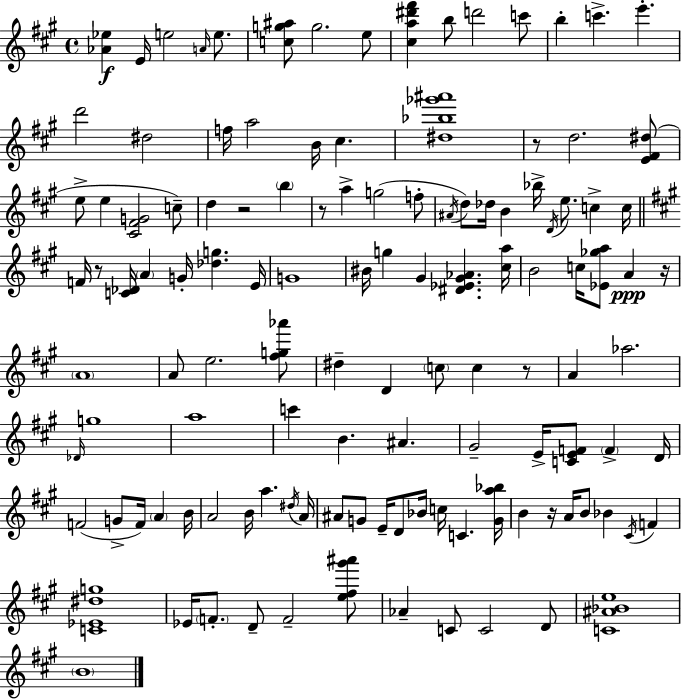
X:1
T:
M:C
L:1/8
K:A
!f![_A_e]2 =E/2 =e4 {=A/2} =e3/2 | [=c=g^a] =g6 e | [ca^d'f']2 b =d'4 =c' | .b2 !accent!=c'3 .e'3 |
d'4 ^d4 | =f/2 a4 B/2 c3 | [^d_b_g'^a']8 | z d6 ([EF^d] |
!accent!e e2 [CF=G]4 !tenuto!=c) | d2 z4 b2 | z !accent!a2 (=g4 .=f | {/^A/2} d) _d/2 B2 !accent!_b/2 {/=D/2} e3/2 !accent!=c2 =c/2 ||
K:A
=F/2 z [=C_D]/2 A2 .=G/2 [_d=g]3 E/2 | =G8 | ^B/2 =g2 ^G2 [^D_E^G_A]3 [c=a]/2 | B4 =c/2 [_E_ga] !ppp!A2 z/2 |
A8 | A e6 [f=g_a'] | !tenuto!^d2 =D2 =c =c2 z | A2 _a6 |
{_D/2} =g8 | a8 | =c'2 B3 ^A3 | !tenuto!G4 !accent!E/2 [=CE=F] !accent!=F2 D/2 |
(=F4 !accent!=G =F/2) A2 B/2 | A4 B/2 a3 {/^d/2} A/2 | ^A =G !tenuto!E/2 D _B/2 =c/2 =C3 [=G=a_b]/2 | B2 z/2 A/2 B _B2 {/C/2} =F2 |
[=C_E^d=g]8 | _E/2 .=F3/2 !tenuto!D !tenuto!=F4 [=e^fg'^a'] | !tenuto!_A2 =C =C4 D | [=C^A_Be]8 |
B8 |]